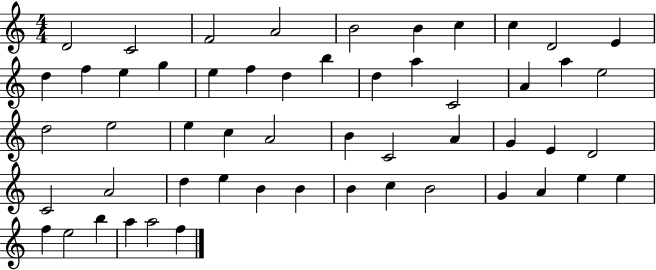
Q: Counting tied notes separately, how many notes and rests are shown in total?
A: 54